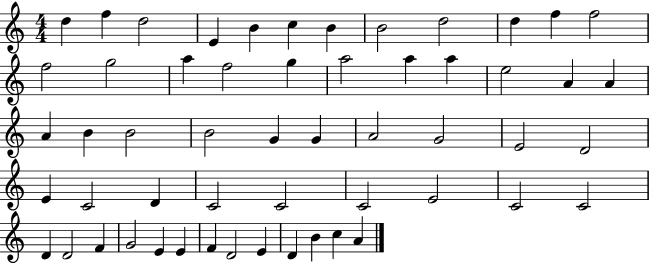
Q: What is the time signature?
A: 4/4